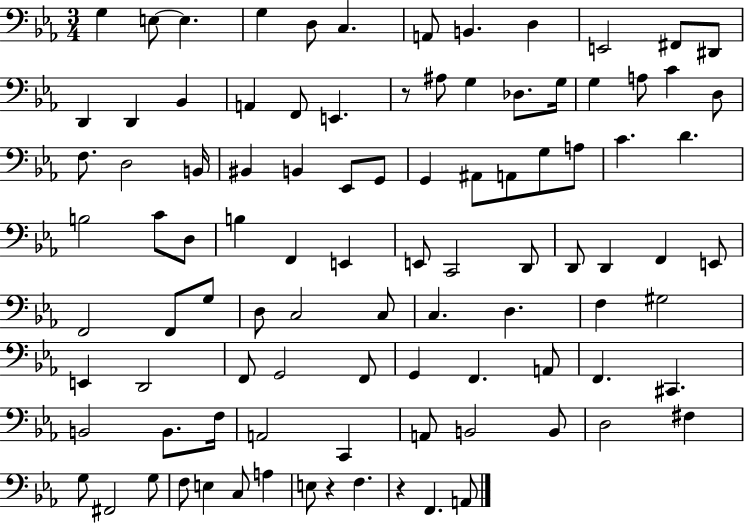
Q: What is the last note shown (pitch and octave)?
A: A2